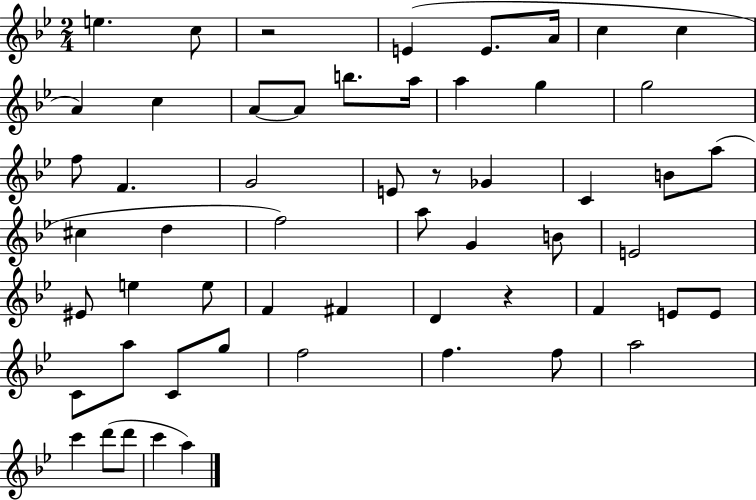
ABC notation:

X:1
T:
M:2/4
L:1/8
K:Bb
=e3 c | z4 | (=E2 =E3/2 A/2 | c2 c2 |
A2) c2 | A- A =b3/2 a/2 | a2 g2 | g4 |
f F3 | G4 | =E z _G2 | C2 =B (a |
^c2 d2 | f4) | a G2 =B | =E4 |
^E =e2 =e | F2 ^F2 | D2 z2 | F2 =E =E |
C a C g | f4 | f3 f | a4 |
c'2 (d' d' | c'2 a2) |]